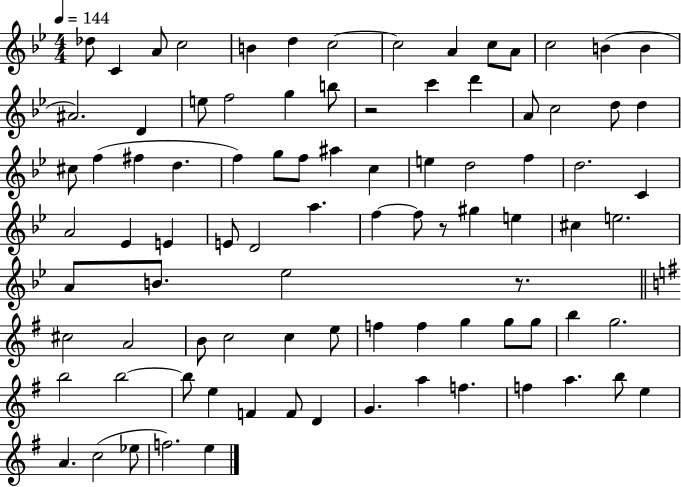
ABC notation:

X:1
T:
M:4/4
L:1/8
Q:1/4=144
K:Bb
_d C2 A c4 | =B2 d2 c4- | c4 A2 c A | c4 (=B2 =B2 |
^A6) D2 | =e f4 g2 =b | z4 c'2 d'2 | A c4 d d2 |
^c (f2 ^f2 d3 | f2) g f ^a2 c2 | =e2 d4 f2 | d6 C2 |
A4 E2 =E2 | =E D4 a3 | f2- f z ^g2 =e2 | ^c2 =e6 |
A =B3/2 e4 z3/2 ||
K:Em
^c4 A4 | B c4 c2 e | =f2 =f2 g2 g g | b2 g6 |
b4 b4- | b e2 =F2 =F D2 | G3 a2 =f3 | =f2 a3 b e2 |
A3 (c4 _e | =f6) e2 |]